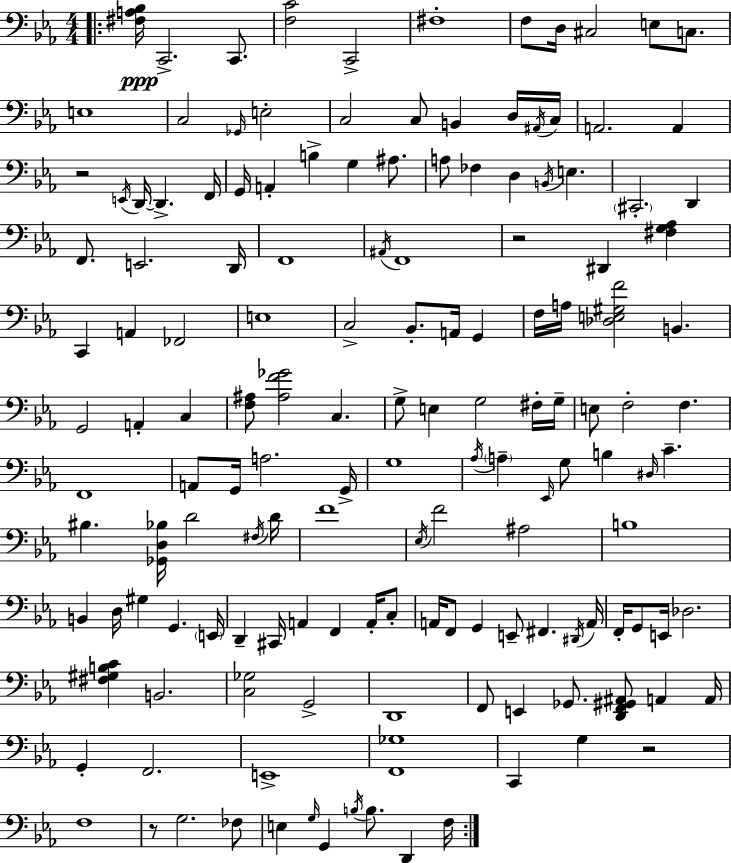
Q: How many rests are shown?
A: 4